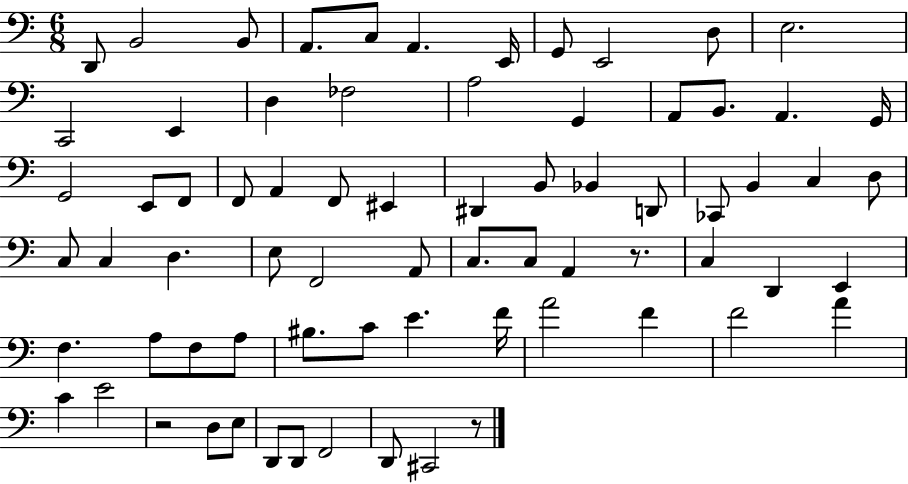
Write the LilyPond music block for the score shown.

{
  \clef bass
  \numericTimeSignature
  \time 6/8
  \key c \major
  d,8 b,2 b,8 | a,8. c8 a,4. e,16 | g,8 e,2 d8 | e2. | \break c,2 e,4 | d4 fes2 | a2 g,4 | a,8 b,8. a,4. g,16 | \break g,2 e,8 f,8 | f,8 a,4 f,8 eis,4 | dis,4 b,8 bes,4 d,8 | ces,8 b,4 c4 d8 | \break c8 c4 d4. | e8 f,2 a,8 | c8. c8 a,4 r8. | c4 d,4 e,4 | \break f4. a8 f8 a8 | bis8. c'8 e'4. f'16 | a'2 f'4 | f'2 a'4 | \break c'4 e'2 | r2 d8 e8 | d,8 d,8 f,2 | d,8 cis,2 r8 | \break \bar "|."
}